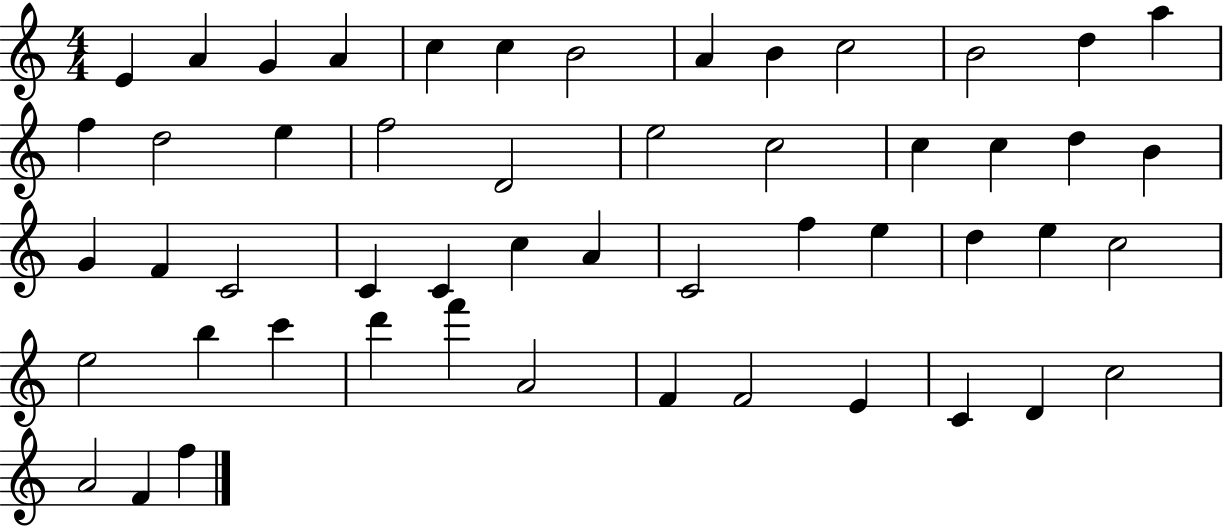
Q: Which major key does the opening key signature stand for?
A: C major